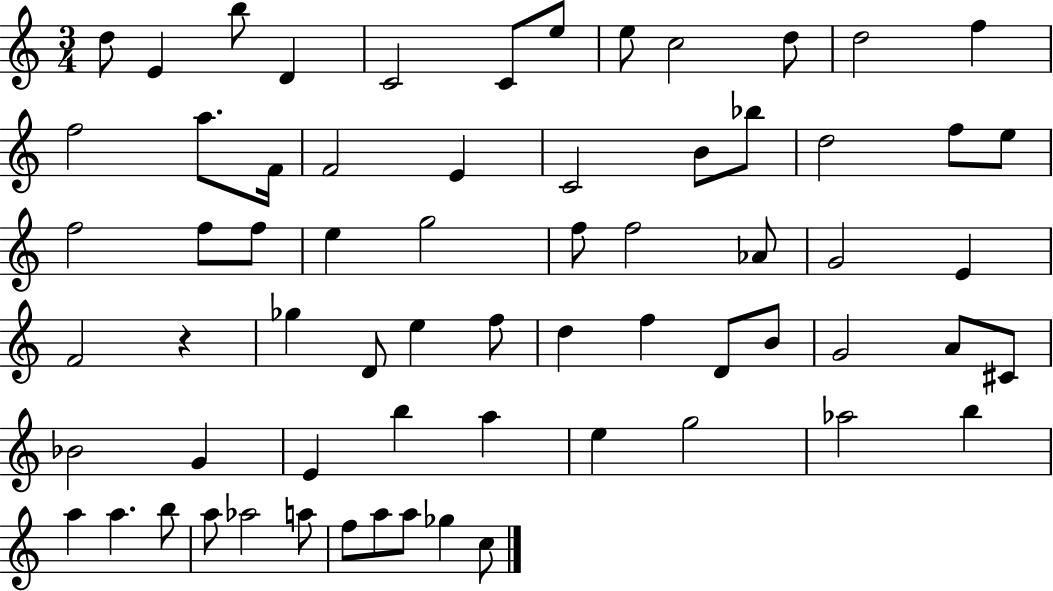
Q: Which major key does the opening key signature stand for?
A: C major